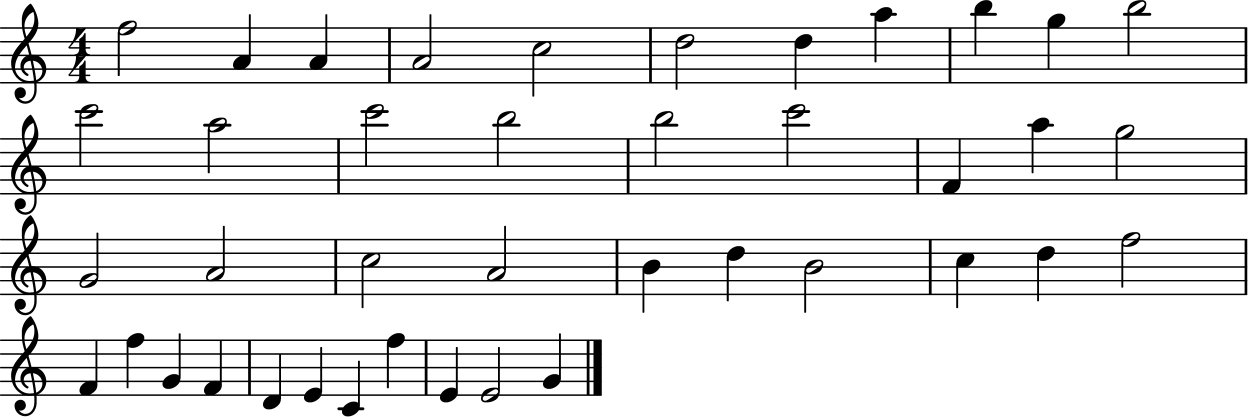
{
  \clef treble
  \numericTimeSignature
  \time 4/4
  \key c \major
  f''2 a'4 a'4 | a'2 c''2 | d''2 d''4 a''4 | b''4 g''4 b''2 | \break c'''2 a''2 | c'''2 b''2 | b''2 c'''2 | f'4 a''4 g''2 | \break g'2 a'2 | c''2 a'2 | b'4 d''4 b'2 | c''4 d''4 f''2 | \break f'4 f''4 g'4 f'4 | d'4 e'4 c'4 f''4 | e'4 e'2 g'4 | \bar "|."
}